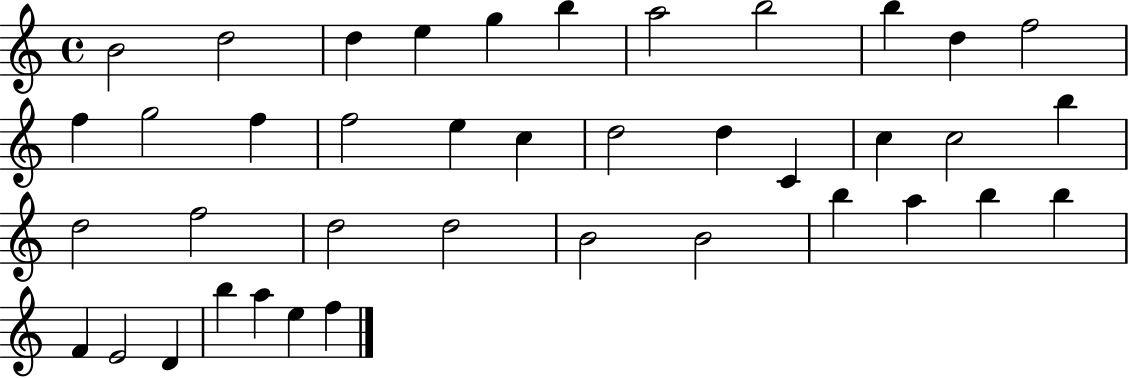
B4/h D5/h D5/q E5/q G5/q B5/q A5/h B5/h B5/q D5/q F5/h F5/q G5/h F5/q F5/h E5/q C5/q D5/h D5/q C4/q C5/q C5/h B5/q D5/h F5/h D5/h D5/h B4/h B4/h B5/q A5/q B5/q B5/q F4/q E4/h D4/q B5/q A5/q E5/q F5/q